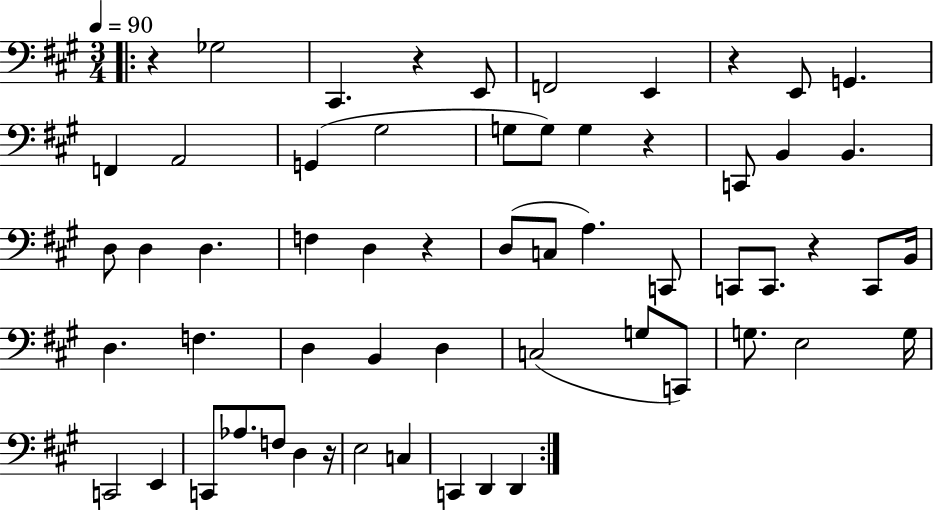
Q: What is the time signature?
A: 3/4